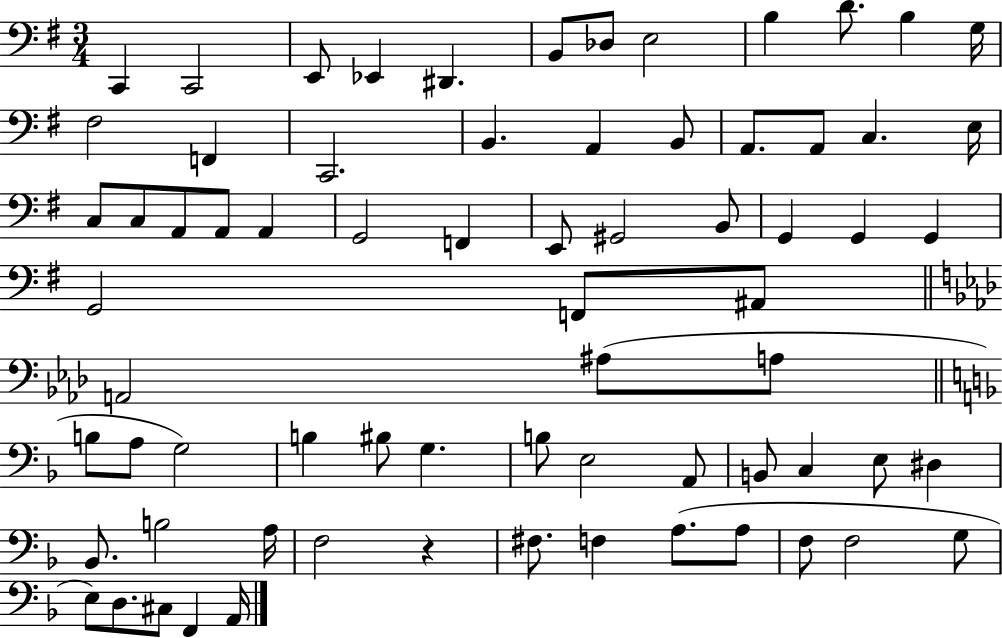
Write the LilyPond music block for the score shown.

{
  \clef bass
  \numericTimeSignature
  \time 3/4
  \key g \major
  c,4 c,2 | e,8 ees,4 dis,4. | b,8 des8 e2 | b4 d'8. b4 g16 | \break fis2 f,4 | c,2. | b,4. a,4 b,8 | a,8. a,8 c4. e16 | \break c8 c8 a,8 a,8 a,4 | g,2 f,4 | e,8 gis,2 b,8 | g,4 g,4 g,4 | \break g,2 f,8 ais,8 | \bar "||" \break \key aes \major a,2 ais8( a8 | \bar "||" \break \key f \major b8 a8 g2) | b4 bis8 g4. | b8 e2 a,8 | b,8 c4 e8 dis4 | \break bes,8. b2 a16 | f2 r4 | fis8. f4 a8.( a8 | f8 f2 g8 | \break e8) d8. cis8 f,4 a,16 | \bar "|."
}